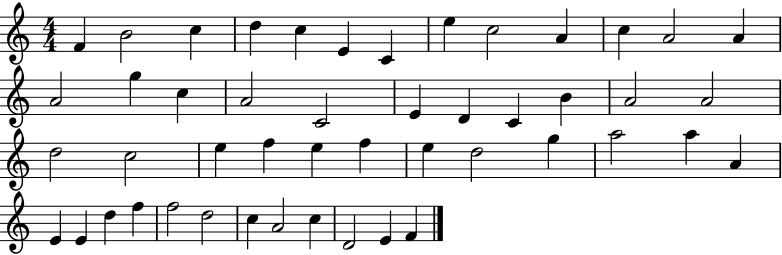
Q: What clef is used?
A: treble